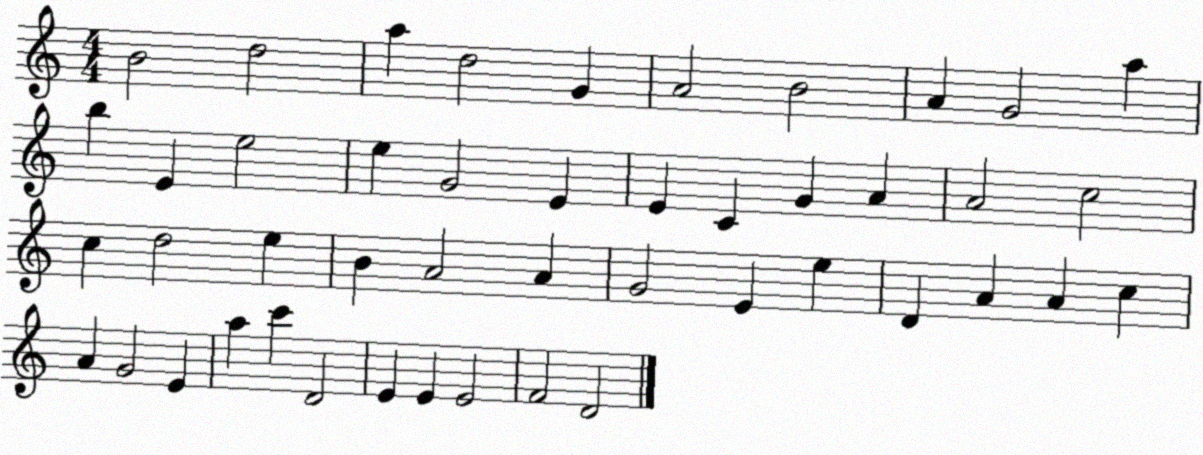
X:1
T:
M:4/4
L:1/8
K:C
B4 d4 | a2 d4 G2 | A4 B4 | A2 G4 a2 |
b2 E2 e4 | e2 G4 E2 | E2 C2 G2 A2 | A4 c4 |
c2 d4 e2 | B2 A4 A2 | G4 E2 e2 | D2 A2 A2 c2 |
A2 G4 E2 | a2 c'2 D4 | E2 E2 E4 | F4 D4 |]